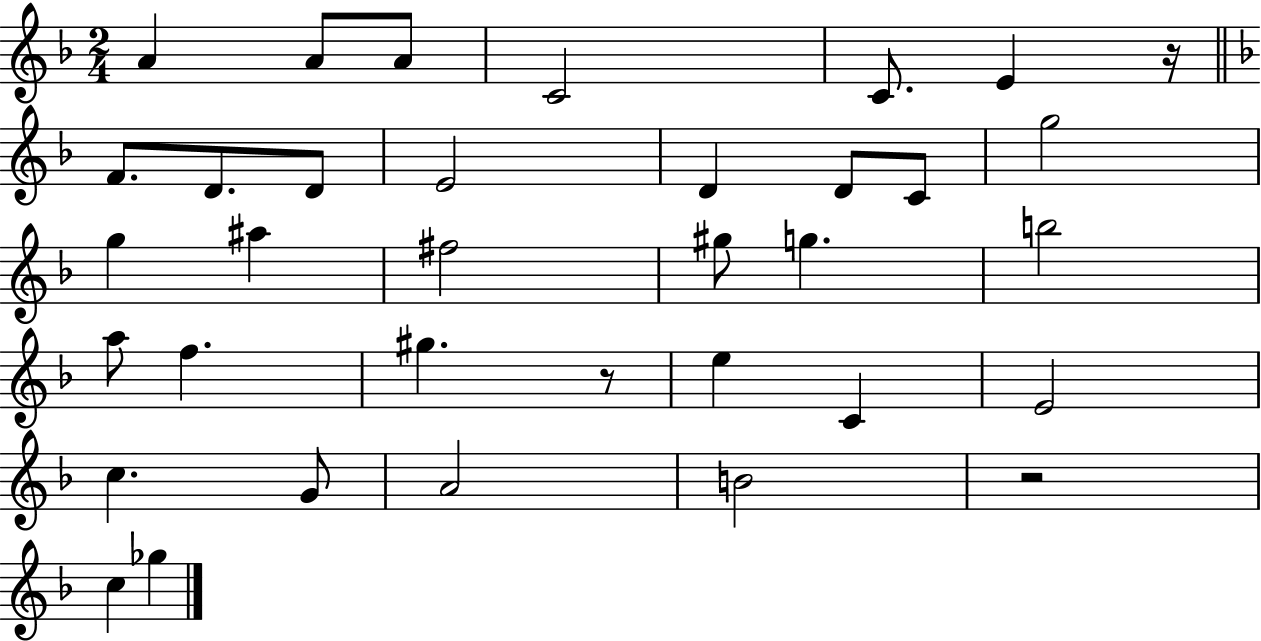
A4/q A4/e A4/e C4/h C4/e. E4/q R/s F4/e. D4/e. D4/e E4/h D4/q D4/e C4/e G5/h G5/q A#5/q F#5/h G#5/e G5/q. B5/h A5/e F5/q. G#5/q. R/e E5/q C4/q E4/h C5/q. G4/e A4/h B4/h R/h C5/q Gb5/q